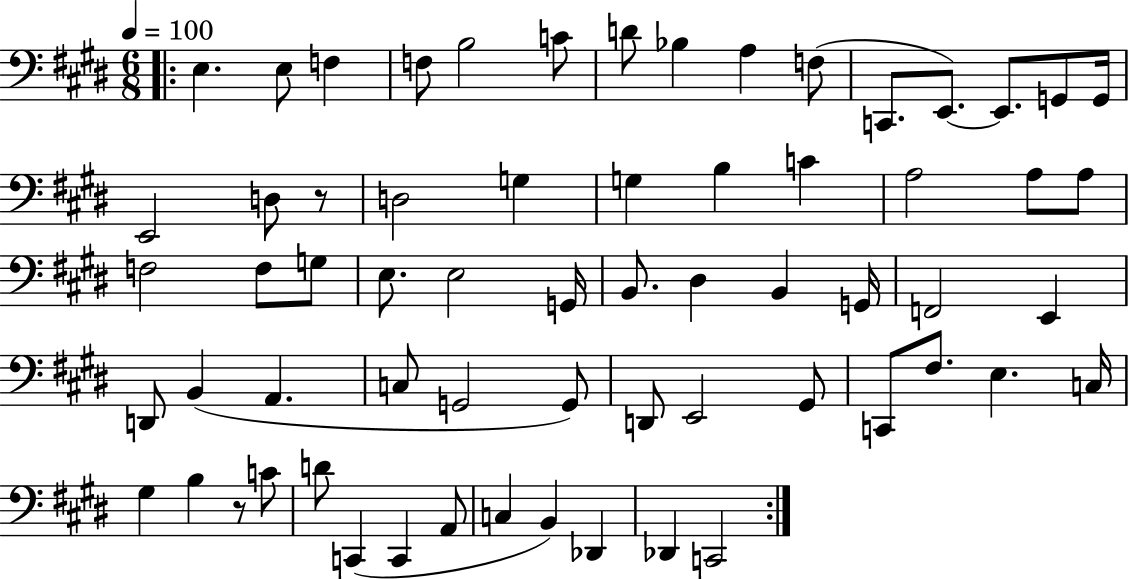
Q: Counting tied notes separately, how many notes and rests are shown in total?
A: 64